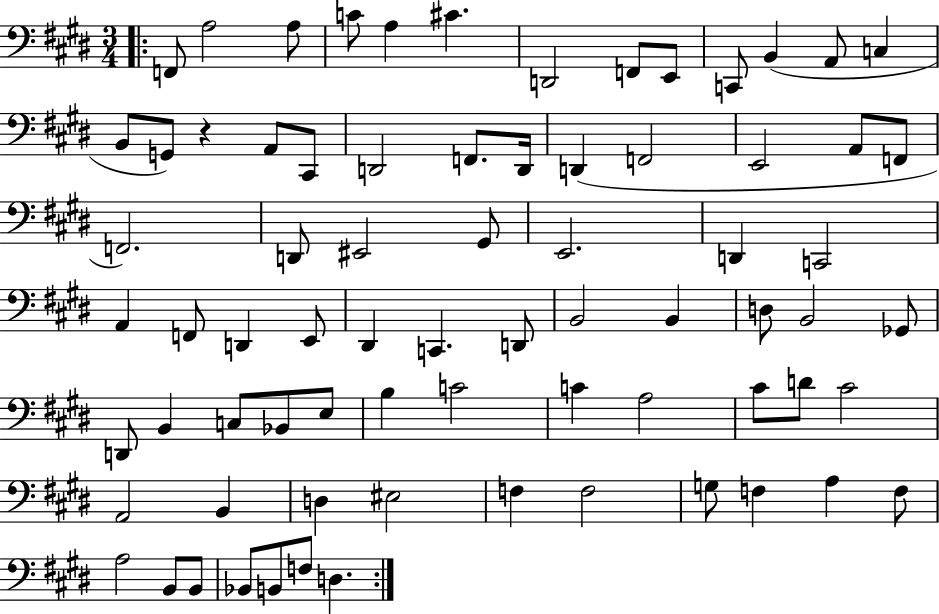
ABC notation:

X:1
T:
M:3/4
L:1/8
K:E clef=bass
|: =F,, A,4 A, | =C A,2 ^C3 | =D,,4 =F,, E,, | =C,, (B,,2 A,, =C,2 |
B,, =G,,) z2 A,, C,, | =D,,4 =F,,3/2 =D,,/2 | (=D,,2 =F,,4 | E,,4 A,, =F,, |
=F,,6) | =D,, ^E,,4 G,, | E,,6 | =D,,2 =C,,4 |
A,,2 =F,, =D,,2 E,, | D,,2 =C,,3 =D,, | B,,4 B,,2 | =D, B,,4 _G,, |
=D,, B,,2 =C, _B,, E, | B,2 =C4 | =C2 A,4 | C =D C4 |
A,,4 B,,2 | =D,2 ^E,4 | =F,2 =F,4 | =G, =F,2 A,2 =F, |
A,4 B,, B,, | _B,, =B,, =F, =D,3 :|